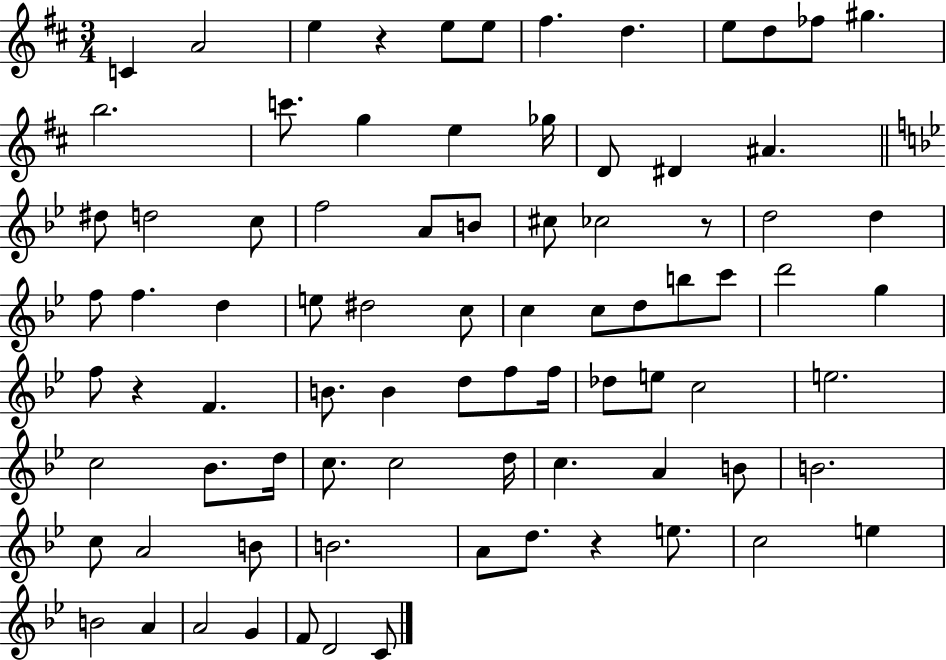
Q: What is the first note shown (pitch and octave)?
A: C4